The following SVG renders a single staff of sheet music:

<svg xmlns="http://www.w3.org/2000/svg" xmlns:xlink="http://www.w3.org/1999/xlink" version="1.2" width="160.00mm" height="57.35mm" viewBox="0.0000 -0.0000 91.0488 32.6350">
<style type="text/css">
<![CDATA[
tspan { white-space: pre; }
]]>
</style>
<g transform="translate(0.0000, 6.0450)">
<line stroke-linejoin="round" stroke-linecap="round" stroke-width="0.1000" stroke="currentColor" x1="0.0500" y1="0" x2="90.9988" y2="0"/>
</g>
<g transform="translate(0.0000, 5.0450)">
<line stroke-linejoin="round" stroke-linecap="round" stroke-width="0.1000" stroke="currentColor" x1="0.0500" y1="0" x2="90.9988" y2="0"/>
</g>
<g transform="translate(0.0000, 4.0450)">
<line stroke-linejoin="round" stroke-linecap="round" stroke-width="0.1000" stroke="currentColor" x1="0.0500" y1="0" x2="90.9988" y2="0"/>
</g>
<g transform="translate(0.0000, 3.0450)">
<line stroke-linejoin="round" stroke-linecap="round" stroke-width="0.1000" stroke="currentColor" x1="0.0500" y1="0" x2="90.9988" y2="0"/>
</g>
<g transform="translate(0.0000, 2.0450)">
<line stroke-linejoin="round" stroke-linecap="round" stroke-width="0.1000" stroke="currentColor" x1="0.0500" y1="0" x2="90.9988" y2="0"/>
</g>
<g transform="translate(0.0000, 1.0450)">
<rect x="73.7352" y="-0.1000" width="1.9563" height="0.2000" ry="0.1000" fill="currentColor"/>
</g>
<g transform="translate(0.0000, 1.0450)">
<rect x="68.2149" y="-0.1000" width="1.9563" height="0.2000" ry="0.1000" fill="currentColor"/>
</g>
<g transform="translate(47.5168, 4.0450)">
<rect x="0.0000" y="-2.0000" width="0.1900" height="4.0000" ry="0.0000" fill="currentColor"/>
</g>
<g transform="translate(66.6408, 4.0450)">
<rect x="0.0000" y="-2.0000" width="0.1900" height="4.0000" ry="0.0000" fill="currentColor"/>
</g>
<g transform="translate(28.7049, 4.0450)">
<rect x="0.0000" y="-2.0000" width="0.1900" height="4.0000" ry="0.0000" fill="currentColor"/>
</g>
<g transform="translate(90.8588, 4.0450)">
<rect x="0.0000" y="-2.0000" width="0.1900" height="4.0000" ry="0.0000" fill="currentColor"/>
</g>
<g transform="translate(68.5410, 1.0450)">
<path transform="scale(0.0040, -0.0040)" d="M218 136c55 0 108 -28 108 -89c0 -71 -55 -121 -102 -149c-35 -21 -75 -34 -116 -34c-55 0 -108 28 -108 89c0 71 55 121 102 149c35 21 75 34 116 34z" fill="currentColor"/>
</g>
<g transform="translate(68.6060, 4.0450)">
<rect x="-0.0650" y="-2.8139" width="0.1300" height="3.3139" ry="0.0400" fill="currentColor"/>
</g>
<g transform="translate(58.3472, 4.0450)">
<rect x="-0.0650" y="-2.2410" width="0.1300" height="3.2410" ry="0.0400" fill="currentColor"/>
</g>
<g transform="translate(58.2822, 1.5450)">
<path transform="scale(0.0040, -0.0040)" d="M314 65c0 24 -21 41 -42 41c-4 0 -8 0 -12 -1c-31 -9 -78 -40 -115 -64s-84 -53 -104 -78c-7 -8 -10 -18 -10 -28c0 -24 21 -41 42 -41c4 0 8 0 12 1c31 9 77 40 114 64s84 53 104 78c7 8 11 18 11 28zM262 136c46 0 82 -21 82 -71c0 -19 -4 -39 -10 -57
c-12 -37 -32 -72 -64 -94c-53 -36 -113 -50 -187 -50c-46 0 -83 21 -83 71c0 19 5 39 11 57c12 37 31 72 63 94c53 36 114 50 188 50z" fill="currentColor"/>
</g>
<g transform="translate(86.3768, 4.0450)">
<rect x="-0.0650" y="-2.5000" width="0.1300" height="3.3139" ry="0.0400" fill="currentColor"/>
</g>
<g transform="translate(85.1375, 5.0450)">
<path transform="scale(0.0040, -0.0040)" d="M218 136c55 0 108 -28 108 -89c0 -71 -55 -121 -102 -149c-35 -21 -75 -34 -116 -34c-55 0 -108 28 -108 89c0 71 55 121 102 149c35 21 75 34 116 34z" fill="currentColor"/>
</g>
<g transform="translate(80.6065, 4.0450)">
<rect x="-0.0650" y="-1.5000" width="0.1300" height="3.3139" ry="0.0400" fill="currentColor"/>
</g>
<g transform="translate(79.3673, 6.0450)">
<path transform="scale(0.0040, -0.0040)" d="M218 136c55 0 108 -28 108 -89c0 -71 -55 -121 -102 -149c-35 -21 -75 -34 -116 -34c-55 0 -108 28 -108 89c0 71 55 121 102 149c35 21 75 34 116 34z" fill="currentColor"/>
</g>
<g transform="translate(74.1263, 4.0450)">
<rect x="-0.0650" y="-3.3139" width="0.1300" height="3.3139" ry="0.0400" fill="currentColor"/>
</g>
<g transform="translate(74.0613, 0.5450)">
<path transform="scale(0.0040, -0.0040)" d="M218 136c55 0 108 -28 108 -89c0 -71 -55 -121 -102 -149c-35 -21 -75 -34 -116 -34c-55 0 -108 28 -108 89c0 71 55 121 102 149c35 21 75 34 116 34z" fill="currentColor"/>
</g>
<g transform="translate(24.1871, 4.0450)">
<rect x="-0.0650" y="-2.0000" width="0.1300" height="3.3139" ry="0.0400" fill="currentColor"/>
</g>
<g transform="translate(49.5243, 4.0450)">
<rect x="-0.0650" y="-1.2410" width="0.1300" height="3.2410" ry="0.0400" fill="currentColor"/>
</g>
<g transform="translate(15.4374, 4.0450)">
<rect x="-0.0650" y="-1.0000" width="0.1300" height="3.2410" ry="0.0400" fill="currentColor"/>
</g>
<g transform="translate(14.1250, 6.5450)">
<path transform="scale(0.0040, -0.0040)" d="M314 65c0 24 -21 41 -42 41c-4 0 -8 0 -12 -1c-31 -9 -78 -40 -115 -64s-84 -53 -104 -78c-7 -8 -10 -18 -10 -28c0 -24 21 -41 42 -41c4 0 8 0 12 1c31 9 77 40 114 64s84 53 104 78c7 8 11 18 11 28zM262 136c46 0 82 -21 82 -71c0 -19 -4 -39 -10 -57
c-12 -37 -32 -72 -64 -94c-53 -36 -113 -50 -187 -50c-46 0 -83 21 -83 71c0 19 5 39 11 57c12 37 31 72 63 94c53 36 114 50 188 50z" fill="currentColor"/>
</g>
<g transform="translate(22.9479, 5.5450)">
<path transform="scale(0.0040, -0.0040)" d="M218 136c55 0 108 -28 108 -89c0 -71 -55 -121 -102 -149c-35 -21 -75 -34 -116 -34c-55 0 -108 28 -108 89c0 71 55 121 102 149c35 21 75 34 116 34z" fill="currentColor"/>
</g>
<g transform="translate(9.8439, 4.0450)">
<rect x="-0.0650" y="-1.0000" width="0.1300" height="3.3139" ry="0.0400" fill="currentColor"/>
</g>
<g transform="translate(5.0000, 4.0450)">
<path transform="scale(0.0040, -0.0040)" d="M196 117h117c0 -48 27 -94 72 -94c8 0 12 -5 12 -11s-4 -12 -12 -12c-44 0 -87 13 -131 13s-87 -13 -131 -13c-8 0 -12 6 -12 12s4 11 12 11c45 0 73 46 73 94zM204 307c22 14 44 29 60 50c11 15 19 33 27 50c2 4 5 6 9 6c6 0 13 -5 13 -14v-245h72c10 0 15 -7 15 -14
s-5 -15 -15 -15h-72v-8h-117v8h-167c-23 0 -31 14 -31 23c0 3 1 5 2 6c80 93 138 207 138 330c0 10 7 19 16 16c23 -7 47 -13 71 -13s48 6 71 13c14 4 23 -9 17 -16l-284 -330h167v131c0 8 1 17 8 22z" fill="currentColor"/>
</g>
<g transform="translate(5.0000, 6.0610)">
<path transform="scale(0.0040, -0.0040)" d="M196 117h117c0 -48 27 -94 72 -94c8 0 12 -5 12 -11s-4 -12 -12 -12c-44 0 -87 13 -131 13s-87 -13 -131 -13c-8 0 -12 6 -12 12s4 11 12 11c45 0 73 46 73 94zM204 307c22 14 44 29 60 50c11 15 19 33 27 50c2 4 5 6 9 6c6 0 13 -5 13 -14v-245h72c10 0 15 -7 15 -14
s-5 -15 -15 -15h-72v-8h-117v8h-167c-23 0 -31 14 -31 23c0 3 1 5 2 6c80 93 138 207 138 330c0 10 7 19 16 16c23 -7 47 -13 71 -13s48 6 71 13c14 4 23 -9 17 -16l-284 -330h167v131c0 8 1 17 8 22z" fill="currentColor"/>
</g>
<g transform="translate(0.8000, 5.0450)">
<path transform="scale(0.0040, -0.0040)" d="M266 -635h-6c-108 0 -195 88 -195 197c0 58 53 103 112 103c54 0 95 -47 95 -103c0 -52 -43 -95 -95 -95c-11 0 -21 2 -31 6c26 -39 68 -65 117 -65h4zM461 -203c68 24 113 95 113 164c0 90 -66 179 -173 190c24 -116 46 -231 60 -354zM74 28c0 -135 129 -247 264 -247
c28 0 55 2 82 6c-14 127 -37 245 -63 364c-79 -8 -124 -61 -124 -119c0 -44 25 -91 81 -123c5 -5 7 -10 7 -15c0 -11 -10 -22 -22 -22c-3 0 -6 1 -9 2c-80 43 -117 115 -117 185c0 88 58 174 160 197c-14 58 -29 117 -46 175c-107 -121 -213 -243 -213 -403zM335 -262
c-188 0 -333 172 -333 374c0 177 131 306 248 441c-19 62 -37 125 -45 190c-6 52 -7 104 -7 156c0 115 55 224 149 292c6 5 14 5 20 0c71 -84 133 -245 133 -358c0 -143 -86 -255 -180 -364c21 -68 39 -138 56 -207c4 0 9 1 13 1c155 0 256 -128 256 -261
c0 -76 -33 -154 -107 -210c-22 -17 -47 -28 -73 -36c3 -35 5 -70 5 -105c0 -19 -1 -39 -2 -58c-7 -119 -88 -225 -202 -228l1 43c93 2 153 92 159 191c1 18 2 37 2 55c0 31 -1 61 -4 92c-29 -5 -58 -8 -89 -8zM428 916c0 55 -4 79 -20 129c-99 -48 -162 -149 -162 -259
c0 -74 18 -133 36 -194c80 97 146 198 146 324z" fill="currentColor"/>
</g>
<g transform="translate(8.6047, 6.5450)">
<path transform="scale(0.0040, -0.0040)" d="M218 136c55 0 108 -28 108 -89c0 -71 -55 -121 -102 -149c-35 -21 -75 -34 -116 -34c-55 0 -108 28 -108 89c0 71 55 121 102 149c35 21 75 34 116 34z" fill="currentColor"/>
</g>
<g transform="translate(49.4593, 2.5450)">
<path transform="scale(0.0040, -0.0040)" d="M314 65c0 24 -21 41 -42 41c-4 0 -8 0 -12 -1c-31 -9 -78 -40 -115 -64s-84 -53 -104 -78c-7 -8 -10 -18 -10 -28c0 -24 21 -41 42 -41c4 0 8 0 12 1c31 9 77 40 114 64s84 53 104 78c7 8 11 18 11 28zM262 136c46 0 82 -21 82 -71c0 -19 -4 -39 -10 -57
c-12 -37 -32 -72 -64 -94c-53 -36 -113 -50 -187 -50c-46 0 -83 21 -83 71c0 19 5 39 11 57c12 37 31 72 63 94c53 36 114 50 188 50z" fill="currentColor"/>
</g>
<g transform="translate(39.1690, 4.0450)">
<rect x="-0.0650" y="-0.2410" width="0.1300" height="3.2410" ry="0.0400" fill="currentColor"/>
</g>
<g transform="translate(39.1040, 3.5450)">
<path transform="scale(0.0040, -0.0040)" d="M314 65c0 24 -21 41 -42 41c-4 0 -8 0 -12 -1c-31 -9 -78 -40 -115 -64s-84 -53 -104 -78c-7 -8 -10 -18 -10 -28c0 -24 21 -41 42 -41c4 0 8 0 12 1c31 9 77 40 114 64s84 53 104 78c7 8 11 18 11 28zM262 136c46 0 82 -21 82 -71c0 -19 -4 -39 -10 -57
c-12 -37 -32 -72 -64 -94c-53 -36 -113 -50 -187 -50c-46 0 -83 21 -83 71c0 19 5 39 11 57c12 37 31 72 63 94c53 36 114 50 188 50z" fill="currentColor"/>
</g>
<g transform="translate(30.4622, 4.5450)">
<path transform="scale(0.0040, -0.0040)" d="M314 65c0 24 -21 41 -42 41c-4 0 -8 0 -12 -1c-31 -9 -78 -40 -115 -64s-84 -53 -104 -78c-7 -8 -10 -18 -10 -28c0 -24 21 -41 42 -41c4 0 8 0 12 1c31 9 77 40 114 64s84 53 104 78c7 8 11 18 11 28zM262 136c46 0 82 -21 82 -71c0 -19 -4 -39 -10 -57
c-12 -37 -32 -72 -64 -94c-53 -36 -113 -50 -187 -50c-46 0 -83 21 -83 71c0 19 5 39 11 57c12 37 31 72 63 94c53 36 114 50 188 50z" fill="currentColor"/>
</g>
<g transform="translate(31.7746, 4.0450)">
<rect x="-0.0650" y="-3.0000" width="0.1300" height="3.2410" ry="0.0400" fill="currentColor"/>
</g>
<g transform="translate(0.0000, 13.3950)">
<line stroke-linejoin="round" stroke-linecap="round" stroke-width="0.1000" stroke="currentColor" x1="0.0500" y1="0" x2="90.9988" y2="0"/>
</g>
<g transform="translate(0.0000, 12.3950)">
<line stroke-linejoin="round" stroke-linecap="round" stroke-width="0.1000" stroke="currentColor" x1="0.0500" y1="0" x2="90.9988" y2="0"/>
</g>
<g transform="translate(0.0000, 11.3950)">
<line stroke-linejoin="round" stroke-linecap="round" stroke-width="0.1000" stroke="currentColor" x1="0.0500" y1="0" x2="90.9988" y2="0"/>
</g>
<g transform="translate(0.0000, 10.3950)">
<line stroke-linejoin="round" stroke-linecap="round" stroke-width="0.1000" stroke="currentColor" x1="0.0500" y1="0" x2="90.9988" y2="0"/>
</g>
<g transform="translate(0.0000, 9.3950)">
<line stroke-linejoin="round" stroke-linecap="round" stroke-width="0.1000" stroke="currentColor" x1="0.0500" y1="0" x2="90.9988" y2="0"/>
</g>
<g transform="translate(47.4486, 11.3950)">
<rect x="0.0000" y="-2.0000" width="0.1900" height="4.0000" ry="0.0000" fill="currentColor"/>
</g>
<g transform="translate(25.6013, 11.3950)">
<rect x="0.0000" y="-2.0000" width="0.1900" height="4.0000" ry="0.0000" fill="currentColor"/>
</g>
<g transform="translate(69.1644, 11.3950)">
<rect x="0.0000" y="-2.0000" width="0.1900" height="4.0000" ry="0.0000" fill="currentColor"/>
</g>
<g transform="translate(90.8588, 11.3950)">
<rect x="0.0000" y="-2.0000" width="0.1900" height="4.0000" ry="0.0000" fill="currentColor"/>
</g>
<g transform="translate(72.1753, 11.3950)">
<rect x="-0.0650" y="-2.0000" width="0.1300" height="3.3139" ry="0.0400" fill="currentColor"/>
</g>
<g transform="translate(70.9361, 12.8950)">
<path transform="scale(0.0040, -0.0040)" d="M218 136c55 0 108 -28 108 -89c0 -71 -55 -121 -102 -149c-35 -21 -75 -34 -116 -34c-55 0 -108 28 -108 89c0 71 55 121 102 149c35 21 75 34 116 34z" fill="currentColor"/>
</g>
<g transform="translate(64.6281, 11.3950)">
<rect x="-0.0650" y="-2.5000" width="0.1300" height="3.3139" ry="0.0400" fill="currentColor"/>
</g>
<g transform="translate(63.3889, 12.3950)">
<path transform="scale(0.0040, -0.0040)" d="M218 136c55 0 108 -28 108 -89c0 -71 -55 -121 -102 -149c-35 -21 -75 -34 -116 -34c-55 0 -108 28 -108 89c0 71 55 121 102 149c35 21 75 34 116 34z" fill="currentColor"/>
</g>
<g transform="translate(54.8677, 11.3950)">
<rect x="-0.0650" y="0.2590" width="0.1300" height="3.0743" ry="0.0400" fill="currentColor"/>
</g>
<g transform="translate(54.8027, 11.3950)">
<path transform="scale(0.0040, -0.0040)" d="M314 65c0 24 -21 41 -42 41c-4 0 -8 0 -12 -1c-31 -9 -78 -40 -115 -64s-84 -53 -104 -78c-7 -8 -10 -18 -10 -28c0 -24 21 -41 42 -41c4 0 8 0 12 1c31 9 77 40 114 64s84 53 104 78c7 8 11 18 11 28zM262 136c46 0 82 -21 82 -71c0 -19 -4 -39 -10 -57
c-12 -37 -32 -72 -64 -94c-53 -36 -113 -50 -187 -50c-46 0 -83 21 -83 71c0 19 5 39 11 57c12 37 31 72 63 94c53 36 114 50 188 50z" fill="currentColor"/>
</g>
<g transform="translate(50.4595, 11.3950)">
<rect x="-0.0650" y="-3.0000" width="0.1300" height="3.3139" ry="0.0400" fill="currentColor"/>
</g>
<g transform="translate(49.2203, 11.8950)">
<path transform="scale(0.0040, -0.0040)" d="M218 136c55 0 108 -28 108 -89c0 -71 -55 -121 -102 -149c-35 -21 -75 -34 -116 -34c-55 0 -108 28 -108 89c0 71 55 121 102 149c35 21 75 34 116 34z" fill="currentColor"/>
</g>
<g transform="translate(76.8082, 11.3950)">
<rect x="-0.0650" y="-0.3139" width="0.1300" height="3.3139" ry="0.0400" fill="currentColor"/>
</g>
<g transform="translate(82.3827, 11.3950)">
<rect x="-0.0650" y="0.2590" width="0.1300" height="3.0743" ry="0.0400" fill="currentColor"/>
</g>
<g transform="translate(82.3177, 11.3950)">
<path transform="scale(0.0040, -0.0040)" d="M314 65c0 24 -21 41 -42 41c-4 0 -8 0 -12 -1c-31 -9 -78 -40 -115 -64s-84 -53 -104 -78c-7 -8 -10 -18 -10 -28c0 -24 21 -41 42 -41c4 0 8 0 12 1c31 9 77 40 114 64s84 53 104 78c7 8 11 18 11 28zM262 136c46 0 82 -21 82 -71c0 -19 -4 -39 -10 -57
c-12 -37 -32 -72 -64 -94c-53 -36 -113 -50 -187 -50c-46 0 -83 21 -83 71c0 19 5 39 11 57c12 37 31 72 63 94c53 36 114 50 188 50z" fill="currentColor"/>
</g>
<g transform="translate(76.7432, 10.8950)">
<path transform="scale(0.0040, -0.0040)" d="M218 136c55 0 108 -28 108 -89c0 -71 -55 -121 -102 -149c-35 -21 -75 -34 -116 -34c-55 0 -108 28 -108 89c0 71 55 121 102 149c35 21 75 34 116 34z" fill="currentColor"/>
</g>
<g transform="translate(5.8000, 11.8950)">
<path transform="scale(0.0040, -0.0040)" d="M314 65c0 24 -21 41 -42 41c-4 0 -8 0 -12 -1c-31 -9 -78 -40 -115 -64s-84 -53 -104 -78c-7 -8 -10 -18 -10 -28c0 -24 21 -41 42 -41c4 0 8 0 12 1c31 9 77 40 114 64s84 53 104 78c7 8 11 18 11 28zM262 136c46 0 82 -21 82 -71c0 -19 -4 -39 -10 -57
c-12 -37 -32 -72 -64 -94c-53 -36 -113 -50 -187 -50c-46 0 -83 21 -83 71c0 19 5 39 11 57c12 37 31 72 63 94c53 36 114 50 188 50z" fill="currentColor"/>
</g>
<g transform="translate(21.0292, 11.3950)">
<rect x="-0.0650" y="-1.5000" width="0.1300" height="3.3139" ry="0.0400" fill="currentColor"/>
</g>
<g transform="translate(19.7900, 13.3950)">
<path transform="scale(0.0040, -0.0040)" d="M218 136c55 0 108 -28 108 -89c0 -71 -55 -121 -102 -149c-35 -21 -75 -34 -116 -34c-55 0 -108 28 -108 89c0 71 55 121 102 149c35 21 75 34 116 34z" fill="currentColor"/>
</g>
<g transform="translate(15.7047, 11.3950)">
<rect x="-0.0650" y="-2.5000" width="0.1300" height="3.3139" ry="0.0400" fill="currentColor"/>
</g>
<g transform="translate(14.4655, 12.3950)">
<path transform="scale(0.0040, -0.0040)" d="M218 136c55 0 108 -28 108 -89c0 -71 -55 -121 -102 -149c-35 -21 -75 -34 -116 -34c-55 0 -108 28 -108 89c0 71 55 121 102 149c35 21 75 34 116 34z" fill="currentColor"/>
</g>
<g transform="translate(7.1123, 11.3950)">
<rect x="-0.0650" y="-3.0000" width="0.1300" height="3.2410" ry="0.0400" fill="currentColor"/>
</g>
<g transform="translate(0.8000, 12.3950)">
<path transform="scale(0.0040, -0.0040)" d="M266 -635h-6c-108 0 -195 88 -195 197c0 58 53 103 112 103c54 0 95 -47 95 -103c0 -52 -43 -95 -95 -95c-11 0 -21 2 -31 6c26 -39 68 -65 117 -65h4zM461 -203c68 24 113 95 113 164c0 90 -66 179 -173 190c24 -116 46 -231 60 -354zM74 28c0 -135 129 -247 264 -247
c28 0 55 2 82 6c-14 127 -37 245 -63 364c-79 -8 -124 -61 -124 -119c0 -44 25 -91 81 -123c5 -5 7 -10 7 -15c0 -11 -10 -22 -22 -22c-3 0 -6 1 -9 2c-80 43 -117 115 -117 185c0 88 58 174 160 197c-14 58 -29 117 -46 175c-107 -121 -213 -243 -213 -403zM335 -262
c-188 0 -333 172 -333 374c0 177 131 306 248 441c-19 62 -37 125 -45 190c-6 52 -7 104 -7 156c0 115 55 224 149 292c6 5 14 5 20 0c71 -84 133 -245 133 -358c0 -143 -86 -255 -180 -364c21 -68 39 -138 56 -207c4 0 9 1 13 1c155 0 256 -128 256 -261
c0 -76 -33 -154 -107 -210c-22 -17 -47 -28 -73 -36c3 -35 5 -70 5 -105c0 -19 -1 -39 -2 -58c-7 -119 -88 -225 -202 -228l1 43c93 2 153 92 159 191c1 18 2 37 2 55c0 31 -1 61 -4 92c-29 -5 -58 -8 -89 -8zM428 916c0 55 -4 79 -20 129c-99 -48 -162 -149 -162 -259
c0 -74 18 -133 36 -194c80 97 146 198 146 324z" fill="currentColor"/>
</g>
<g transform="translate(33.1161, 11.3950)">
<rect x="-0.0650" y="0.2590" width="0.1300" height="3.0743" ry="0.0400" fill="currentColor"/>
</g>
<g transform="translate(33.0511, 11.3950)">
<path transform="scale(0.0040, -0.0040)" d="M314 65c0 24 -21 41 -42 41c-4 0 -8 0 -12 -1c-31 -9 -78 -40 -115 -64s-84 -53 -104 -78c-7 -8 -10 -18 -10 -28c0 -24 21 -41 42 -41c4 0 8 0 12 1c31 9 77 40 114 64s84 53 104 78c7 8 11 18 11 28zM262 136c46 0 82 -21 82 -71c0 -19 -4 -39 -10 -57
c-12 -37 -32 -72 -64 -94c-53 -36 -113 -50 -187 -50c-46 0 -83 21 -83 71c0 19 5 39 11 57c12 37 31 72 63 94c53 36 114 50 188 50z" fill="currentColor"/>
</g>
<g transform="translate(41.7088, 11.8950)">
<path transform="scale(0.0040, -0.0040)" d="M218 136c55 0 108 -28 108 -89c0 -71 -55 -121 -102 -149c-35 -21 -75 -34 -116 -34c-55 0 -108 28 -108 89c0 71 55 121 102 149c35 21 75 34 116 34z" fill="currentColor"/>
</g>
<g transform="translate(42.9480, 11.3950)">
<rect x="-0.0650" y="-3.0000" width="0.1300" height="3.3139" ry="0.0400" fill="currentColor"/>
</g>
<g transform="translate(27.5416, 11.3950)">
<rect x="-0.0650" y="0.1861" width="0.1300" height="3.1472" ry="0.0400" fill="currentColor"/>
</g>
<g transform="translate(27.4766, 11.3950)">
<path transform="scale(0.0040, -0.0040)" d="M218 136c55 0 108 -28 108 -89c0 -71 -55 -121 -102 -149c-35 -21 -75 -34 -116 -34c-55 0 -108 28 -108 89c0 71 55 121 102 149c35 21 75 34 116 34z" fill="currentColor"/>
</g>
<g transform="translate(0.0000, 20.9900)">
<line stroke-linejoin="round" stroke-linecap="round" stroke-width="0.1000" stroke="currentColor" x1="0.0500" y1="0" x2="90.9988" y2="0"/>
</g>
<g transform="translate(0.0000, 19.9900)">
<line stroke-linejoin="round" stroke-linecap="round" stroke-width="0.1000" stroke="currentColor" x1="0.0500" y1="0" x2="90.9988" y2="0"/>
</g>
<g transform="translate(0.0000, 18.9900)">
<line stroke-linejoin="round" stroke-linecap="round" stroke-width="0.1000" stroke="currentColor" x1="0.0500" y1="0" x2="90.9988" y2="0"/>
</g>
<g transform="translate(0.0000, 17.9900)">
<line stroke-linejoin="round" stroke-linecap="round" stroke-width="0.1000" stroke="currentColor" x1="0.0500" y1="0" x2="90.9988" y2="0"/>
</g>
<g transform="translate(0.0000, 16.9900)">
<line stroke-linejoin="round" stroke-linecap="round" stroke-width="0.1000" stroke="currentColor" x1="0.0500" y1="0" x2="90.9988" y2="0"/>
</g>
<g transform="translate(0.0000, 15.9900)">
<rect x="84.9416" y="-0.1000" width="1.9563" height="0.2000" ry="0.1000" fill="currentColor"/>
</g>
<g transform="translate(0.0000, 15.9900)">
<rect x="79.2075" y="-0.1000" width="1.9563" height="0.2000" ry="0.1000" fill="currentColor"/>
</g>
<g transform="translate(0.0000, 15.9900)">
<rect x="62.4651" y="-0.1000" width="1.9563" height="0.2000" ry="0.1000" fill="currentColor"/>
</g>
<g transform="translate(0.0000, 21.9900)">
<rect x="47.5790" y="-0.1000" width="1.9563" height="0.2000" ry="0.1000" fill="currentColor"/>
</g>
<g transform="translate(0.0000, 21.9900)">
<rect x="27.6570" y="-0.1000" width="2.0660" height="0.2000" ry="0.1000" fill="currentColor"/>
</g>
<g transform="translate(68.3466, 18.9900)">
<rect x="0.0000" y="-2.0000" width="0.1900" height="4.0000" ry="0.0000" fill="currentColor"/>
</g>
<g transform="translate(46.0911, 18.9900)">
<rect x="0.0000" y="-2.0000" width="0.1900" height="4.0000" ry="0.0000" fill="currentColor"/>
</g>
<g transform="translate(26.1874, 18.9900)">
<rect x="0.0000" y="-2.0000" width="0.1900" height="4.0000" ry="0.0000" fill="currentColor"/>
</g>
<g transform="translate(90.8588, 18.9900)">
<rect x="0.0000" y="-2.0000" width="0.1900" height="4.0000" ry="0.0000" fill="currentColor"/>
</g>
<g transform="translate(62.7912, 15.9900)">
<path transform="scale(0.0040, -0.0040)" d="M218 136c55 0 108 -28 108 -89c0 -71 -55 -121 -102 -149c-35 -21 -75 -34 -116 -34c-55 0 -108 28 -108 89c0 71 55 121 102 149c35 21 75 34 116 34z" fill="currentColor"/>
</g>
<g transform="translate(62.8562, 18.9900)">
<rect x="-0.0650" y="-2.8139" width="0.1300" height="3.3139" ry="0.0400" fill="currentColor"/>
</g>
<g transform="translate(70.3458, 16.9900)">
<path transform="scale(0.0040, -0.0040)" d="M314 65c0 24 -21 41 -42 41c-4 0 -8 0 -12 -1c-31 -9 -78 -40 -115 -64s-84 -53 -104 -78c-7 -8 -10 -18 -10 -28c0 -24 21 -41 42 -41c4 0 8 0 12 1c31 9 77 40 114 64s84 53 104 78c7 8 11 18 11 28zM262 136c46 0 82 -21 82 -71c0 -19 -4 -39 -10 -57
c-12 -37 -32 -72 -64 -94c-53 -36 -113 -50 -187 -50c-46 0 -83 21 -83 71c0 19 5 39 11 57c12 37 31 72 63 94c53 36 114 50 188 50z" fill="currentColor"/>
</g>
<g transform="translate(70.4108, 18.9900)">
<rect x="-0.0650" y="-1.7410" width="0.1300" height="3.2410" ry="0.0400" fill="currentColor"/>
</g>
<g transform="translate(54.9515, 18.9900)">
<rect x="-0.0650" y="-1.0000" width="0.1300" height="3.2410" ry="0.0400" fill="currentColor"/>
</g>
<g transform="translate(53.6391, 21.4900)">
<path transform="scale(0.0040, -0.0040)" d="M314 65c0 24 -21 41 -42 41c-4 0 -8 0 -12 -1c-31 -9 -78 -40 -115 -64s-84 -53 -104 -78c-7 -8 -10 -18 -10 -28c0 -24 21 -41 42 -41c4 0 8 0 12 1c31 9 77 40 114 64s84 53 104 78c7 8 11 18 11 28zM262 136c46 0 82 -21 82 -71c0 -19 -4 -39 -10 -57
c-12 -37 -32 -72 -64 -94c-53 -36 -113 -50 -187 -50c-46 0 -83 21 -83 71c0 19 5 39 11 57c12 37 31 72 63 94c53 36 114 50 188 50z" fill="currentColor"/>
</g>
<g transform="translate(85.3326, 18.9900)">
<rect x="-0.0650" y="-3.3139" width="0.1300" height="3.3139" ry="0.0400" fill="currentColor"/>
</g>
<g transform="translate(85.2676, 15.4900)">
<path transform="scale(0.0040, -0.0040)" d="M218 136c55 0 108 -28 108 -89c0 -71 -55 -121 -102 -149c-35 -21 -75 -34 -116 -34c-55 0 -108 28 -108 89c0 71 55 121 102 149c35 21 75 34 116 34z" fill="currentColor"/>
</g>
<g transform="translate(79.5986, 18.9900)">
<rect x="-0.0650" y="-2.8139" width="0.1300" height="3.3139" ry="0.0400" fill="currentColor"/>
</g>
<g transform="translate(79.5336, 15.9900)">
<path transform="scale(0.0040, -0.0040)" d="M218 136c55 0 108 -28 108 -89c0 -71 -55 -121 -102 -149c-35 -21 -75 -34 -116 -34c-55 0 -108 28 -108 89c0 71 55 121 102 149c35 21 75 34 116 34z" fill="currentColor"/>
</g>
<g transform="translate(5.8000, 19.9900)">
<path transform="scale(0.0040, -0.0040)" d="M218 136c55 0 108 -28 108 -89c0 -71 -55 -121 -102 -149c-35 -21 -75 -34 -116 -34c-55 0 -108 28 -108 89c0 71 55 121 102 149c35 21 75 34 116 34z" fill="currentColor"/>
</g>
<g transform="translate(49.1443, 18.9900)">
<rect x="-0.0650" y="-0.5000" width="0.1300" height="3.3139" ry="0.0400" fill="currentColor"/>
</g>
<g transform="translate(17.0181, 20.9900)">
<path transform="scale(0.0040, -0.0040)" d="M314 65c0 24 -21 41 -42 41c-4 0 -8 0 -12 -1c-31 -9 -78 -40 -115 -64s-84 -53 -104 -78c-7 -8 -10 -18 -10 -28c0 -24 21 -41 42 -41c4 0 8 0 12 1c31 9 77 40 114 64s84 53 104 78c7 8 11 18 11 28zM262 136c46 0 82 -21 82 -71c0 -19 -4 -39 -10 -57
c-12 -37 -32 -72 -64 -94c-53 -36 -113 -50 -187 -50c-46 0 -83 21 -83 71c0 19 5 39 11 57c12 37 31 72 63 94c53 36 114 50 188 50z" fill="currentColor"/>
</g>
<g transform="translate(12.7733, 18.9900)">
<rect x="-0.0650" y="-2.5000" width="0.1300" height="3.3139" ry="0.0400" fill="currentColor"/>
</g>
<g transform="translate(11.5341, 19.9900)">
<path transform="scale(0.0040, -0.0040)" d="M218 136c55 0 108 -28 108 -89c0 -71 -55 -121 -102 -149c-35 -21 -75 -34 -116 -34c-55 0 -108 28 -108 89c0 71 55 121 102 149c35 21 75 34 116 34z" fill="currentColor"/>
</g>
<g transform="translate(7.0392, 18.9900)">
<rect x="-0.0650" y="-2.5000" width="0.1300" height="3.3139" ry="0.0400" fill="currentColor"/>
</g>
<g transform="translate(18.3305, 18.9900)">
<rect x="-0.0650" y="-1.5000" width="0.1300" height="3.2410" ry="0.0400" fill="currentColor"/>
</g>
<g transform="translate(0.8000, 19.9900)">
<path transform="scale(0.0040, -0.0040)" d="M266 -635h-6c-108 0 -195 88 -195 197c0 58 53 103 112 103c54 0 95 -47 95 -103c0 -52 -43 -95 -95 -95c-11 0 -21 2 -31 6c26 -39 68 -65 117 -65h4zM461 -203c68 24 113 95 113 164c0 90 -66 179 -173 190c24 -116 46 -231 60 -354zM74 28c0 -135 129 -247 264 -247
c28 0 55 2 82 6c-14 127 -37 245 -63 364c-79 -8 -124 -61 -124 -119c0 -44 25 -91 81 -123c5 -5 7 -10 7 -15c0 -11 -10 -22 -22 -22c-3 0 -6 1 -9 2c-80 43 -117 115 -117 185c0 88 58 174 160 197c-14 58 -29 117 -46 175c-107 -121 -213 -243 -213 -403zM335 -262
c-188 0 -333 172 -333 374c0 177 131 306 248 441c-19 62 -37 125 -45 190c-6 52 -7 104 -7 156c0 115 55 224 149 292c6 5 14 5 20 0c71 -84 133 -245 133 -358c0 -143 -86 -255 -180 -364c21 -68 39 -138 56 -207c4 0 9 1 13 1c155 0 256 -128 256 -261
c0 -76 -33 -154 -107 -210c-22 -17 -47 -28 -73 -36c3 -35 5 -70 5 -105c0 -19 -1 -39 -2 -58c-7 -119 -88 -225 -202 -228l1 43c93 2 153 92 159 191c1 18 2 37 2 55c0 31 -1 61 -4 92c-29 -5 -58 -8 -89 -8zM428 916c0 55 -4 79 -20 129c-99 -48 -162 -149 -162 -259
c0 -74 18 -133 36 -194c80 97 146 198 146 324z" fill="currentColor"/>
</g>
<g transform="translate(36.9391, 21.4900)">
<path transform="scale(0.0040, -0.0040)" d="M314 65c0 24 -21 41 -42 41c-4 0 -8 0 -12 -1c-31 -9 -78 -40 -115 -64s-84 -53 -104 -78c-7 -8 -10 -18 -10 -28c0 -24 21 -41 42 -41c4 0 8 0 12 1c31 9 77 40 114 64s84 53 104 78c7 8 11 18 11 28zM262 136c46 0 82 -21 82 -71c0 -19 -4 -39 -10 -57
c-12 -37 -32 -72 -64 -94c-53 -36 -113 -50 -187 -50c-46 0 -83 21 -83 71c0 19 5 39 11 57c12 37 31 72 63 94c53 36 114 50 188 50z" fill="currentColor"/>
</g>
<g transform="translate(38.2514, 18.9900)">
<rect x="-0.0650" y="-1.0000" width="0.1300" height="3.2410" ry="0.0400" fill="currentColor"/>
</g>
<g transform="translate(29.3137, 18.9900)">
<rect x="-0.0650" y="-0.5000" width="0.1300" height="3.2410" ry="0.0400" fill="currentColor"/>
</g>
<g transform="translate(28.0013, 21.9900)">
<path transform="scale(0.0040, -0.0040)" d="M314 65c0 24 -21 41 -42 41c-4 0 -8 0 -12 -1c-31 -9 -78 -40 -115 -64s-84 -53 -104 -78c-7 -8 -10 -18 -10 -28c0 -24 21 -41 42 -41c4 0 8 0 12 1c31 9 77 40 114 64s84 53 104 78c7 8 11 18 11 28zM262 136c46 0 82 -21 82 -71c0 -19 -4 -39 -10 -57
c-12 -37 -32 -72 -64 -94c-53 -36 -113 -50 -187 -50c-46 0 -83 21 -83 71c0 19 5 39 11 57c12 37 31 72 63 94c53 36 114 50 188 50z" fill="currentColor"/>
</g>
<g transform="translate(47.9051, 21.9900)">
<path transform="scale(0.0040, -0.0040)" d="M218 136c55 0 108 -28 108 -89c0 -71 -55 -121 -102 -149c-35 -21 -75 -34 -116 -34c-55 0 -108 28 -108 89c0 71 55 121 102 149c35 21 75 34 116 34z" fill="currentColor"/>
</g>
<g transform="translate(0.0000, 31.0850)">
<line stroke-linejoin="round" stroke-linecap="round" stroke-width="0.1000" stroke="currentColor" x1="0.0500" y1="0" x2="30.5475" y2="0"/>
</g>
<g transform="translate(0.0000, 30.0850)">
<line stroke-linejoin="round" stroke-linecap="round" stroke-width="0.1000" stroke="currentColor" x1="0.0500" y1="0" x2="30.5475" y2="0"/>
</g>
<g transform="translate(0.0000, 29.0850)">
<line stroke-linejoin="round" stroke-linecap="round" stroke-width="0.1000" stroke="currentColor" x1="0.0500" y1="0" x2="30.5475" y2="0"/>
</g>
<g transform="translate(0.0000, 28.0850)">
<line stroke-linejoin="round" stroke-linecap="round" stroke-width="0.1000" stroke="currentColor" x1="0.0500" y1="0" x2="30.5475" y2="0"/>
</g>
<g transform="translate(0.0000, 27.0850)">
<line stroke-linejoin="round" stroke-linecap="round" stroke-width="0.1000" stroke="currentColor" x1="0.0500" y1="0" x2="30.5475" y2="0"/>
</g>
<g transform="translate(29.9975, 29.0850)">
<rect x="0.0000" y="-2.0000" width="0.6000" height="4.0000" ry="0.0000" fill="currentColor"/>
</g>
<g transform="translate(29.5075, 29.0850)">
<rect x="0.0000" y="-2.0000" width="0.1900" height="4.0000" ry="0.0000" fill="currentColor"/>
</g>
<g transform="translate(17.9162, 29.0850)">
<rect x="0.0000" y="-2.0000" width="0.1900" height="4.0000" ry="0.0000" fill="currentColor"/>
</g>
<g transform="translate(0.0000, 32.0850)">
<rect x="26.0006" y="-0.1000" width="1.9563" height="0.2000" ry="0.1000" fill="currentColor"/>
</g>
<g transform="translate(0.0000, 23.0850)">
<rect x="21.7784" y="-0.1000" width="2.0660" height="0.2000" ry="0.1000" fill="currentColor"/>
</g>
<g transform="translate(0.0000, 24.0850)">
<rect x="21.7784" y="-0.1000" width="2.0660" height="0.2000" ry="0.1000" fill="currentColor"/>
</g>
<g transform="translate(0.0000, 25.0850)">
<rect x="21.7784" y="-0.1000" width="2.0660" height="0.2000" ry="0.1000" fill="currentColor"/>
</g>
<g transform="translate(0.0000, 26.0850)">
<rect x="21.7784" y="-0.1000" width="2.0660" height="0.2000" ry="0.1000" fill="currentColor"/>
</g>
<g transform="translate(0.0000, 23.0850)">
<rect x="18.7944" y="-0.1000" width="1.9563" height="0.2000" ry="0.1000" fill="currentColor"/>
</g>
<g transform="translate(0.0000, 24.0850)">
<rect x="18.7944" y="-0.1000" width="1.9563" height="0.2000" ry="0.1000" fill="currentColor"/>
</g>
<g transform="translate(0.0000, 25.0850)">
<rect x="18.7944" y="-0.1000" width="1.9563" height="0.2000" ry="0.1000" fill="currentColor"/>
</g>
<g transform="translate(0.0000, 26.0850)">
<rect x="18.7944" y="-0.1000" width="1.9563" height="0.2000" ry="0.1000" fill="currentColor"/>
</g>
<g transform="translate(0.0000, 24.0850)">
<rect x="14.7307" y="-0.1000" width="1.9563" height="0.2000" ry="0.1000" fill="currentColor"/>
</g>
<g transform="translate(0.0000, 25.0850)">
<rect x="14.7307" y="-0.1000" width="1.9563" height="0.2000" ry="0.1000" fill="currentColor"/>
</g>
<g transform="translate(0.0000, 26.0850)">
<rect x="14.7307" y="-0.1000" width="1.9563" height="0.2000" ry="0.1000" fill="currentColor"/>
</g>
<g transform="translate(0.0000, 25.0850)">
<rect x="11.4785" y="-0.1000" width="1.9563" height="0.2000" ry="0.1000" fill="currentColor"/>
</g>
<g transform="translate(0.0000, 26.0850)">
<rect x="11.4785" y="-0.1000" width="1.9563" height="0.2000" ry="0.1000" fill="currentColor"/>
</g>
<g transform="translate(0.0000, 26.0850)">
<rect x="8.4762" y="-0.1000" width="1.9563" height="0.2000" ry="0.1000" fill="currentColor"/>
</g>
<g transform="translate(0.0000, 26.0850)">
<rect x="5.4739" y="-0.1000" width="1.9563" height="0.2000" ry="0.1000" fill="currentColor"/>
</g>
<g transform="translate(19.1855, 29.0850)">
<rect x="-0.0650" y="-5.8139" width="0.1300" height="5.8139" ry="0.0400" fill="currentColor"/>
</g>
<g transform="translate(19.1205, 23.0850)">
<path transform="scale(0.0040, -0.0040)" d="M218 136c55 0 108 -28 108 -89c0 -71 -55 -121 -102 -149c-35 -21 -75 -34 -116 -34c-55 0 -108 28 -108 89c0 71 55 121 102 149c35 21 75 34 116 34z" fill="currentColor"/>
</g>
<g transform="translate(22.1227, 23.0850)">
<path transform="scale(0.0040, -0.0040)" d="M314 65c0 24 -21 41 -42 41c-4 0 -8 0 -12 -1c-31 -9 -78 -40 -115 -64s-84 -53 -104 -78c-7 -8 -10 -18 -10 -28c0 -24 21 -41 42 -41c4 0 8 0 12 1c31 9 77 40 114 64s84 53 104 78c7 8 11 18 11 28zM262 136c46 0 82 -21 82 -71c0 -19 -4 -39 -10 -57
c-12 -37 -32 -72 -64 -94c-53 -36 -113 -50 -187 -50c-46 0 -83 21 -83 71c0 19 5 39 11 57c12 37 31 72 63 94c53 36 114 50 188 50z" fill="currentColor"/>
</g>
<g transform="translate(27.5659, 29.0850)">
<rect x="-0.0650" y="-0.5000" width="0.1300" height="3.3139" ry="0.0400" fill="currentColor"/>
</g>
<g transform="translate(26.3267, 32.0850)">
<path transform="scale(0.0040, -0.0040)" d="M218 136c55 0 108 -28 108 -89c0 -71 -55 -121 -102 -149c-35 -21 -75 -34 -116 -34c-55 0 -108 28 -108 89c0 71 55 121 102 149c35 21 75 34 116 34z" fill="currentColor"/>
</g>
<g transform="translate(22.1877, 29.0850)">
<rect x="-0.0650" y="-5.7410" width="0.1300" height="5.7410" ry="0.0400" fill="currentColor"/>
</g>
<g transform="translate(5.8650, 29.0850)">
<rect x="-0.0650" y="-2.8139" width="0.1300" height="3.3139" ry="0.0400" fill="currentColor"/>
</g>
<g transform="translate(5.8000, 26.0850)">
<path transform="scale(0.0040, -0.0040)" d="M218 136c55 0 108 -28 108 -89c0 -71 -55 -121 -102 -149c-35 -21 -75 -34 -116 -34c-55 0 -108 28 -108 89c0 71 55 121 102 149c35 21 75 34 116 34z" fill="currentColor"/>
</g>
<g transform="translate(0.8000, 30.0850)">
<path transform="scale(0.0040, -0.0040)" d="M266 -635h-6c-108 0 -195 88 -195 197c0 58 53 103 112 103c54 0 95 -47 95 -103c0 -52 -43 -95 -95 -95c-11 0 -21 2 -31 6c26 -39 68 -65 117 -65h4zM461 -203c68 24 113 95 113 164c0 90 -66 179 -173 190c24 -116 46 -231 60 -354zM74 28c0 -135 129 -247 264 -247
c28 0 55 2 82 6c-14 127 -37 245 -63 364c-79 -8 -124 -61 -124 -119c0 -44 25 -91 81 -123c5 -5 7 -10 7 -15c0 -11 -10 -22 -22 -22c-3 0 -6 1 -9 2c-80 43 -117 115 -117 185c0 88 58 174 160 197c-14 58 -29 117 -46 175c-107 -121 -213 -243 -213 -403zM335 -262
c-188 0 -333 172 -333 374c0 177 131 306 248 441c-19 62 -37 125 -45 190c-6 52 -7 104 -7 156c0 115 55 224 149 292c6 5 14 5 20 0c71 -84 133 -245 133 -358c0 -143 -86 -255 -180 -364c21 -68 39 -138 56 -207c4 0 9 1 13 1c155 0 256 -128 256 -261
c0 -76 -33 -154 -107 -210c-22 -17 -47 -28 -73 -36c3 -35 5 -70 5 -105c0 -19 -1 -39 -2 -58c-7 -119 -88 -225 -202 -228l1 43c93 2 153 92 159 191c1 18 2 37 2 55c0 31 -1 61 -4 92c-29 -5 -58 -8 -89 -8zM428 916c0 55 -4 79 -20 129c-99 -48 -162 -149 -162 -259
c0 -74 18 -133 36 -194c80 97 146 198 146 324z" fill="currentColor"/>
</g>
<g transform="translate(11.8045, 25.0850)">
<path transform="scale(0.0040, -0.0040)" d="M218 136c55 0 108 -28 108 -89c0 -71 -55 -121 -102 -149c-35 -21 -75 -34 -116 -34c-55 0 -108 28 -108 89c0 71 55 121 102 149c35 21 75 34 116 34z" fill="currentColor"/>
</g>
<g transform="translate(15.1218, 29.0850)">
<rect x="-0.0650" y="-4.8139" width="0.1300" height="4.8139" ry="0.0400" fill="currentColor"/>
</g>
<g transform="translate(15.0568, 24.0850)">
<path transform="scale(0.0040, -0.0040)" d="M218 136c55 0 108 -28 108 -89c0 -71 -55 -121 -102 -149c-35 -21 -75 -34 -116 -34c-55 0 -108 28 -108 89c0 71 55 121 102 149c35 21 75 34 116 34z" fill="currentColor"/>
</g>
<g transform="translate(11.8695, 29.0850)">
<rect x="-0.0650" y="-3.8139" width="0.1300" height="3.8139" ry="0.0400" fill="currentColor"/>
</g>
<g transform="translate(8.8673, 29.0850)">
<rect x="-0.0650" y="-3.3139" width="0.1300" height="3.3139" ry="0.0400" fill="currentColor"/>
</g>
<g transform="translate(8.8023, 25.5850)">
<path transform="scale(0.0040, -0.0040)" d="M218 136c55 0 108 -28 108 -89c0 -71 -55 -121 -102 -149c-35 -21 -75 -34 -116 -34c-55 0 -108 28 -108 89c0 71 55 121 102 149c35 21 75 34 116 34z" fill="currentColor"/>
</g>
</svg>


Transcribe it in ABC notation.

X:1
T:
M:4/4
L:1/8
K:C
D2 D4 F2 | A4 c4 | e4 g4 | a2 b2 E2 G2 |
A4 G2 E2 | B2 B4 A2 | A2 B4 G2 | F2 c2 B4 |
G2 G2 E4 | C4 D4 | C2 D4 a2 | f4 a2 b2 |
a2 b2 c'2 e'2 | g'2 g'4 C2 |]